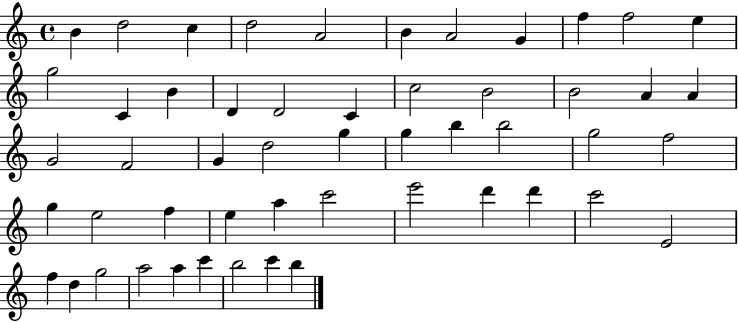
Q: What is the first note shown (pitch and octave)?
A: B4